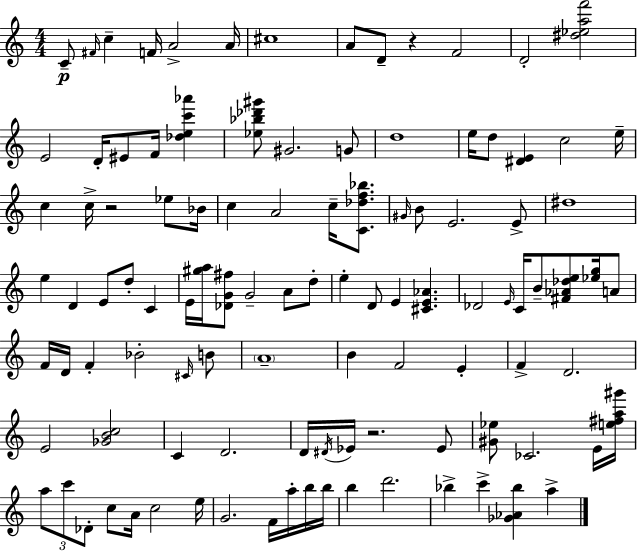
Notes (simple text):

C4/e {F#4/s} C5/q F4/s A4/h A4/s C#5/w A4/e D4/e R/q F4/h D4/h [D#5,Eb5,A5,F6]/h E4/h D4/s E#4/e F4/s [Db5,E5,C6,Ab6]/q [Eb5,Bb5,Db6,G#6]/e G#4/h. G4/e D5/w E5/s D5/e [D#4,E4]/q C5/h E5/s C5/q C5/s R/h Eb5/e Bb4/s C5/q A4/h C5/s [C4,Db5,F5,Bb5]/e. {G#4/s} B4/e E4/h. E4/e D#5/w E5/q D4/q E4/e D5/e C4/q E4/s [G#5,A5]/s [Db4,G4,F#5]/e G4/h A4/e D5/e E5/q D4/e E4/q [C#4,E4,Ab4]/q. Db4/h {E4/s} C4/s B4/e [F#4,Ab4,Db5,E5]/e [Eb5,G5]/s A4/e F4/s D4/s F4/q Bb4/h {C#4/s} B4/e A4/w B4/q F4/h E4/q F4/q D4/h. E4/h [Gb4,B4,C5]/h C4/q D4/h. D4/s {D#4/s} Eb4/s R/h. Eb4/e [G#4,Eb5]/e Cb4/h. E4/s [E5,F#5,A5,G#6]/s 3(A5/e C6/e Db4/e) C5/e A4/s C5/h E5/s G4/h. F4/s A5/s B5/s B5/s B5/q D6/h. Bb5/q C6/q [Gb4,Ab4,Bb5]/q A5/q